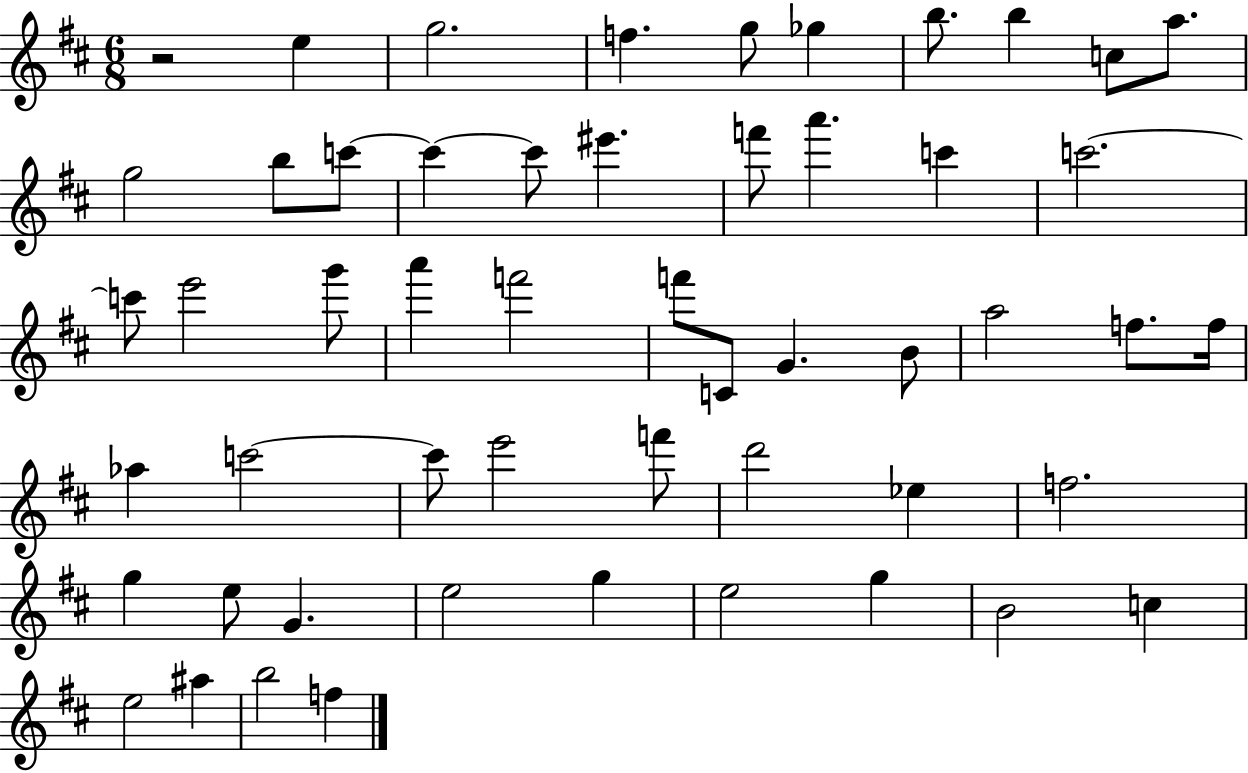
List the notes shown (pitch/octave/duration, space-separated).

R/h E5/q G5/h. F5/q. G5/e Gb5/q B5/e. B5/q C5/e A5/e. G5/h B5/e C6/e C6/q C6/e E#6/q. F6/e A6/q. C6/q C6/h. C6/e E6/h G6/e A6/q F6/h F6/e C4/e G4/q. B4/e A5/h F5/e. F5/s Ab5/q C6/h C6/e E6/h F6/e D6/h Eb5/q F5/h. G5/q E5/e G4/q. E5/h G5/q E5/h G5/q B4/h C5/q E5/h A#5/q B5/h F5/q